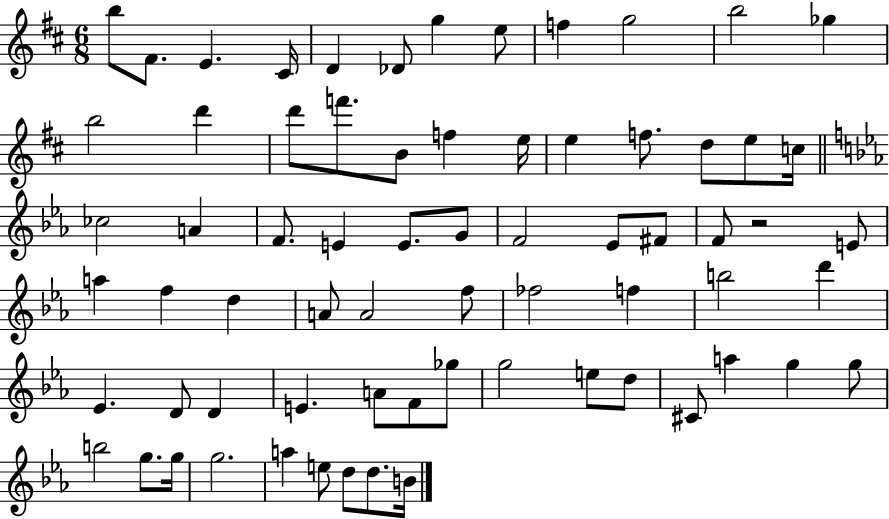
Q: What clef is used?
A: treble